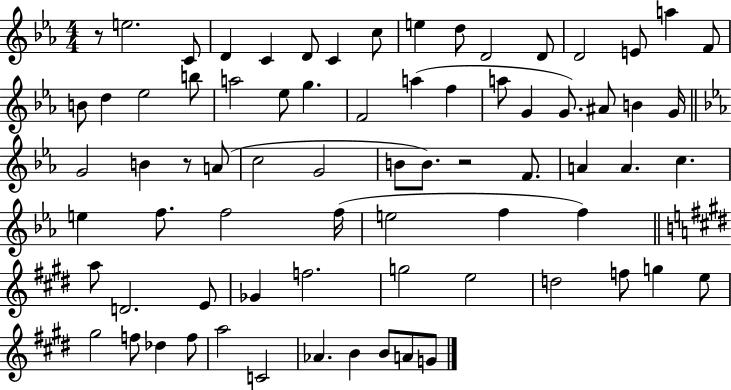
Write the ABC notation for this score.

X:1
T:
M:4/4
L:1/8
K:Eb
z =e6 C | D2 C2 D C2 c | =e2 d D4 D | D4 =E =a2 F |
=B d2 e4 =b | =a4 e g3 | F4 (=a2 f2 | =a G2 G3/2) ^A =B2 G/2 ||
K:Eb
G4 =B2 z (=A | c4 G4 | =B =B3/2) z4 F3/2 | =A2 =A3 c3 |
=e2 f3/2 f4 (f/2 | =e4 f2 f2) ||
K:E
a =D6 E | _G2 =f6 | =g4 e4 | =d4 =f =g2 e |
g4 =f _d2 =f | a4 =C4 | _A3 B2 B =A =G |]